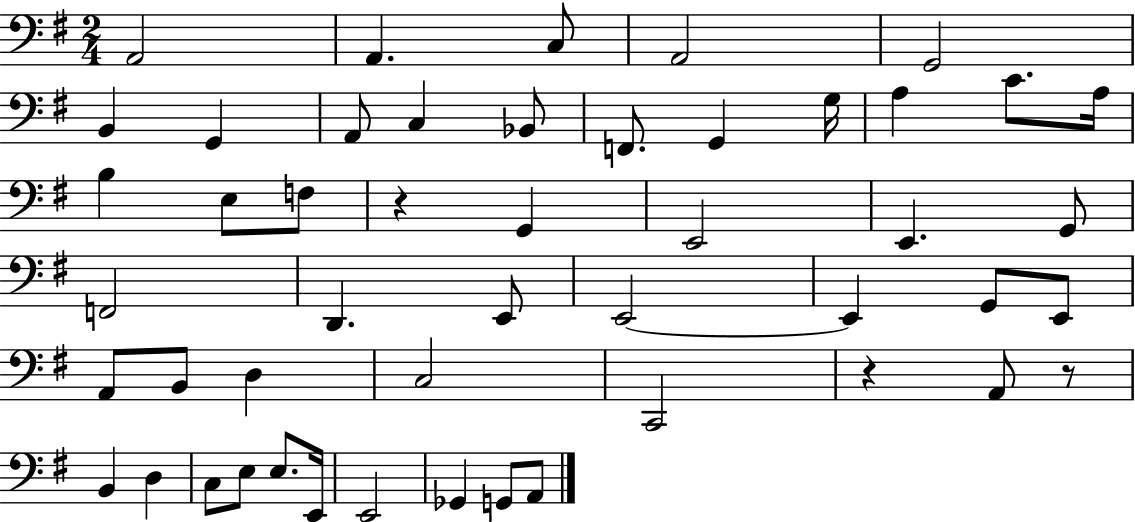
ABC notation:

X:1
T:
M:2/4
L:1/8
K:G clef=bass
A,,4 | A,,3 C, | A,,4 | G,,4 |
B,,2 G,,2 | A,, C,2 _B,, | =F,,3/2 G,,2 G,/2 | A,2 C3/2 A,/2 |
B,2 E, =F, | z2 G,,2 | E,,4 | E,,3 G,, |
=F,,4 | D,,3 E,, | E,,4- | E,,2 G,, E,, |
A,, B,, D,2 | C,4 | C,,4 | z2 A,, z |
B,,2 D,2 | C, E, E,3/2 E,,/2 | E,,4 | _G,,2 =G,, A,, |]